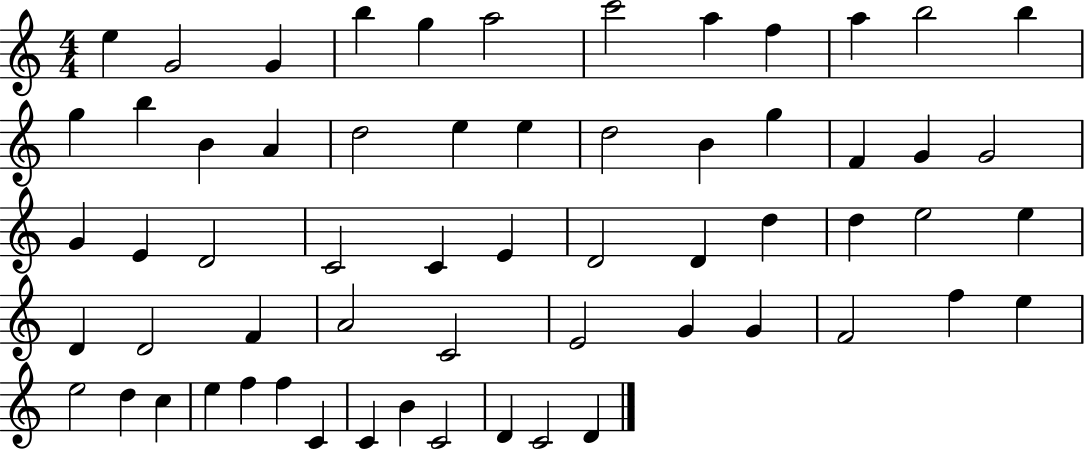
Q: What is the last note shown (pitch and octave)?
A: D4